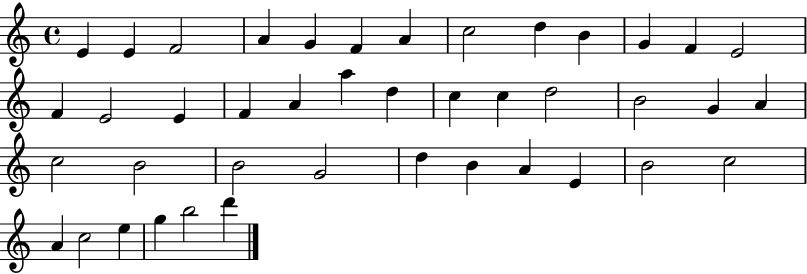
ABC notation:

X:1
T:
M:C
L:1/8
K:C
E2 E2 F4 | A2 G2 F2 A2 | c4 d2 B2 | G2 F2 E4 |
F2 E4 E2 | F2 A2 a2 d2 | c2 c2 d4 | B4 G2 A2 |
c4 B4 | B4 G4 | d2 B2 A2 E2 | B4 c4 |
A2 c4 e2 | g2 b4 d'2 |]